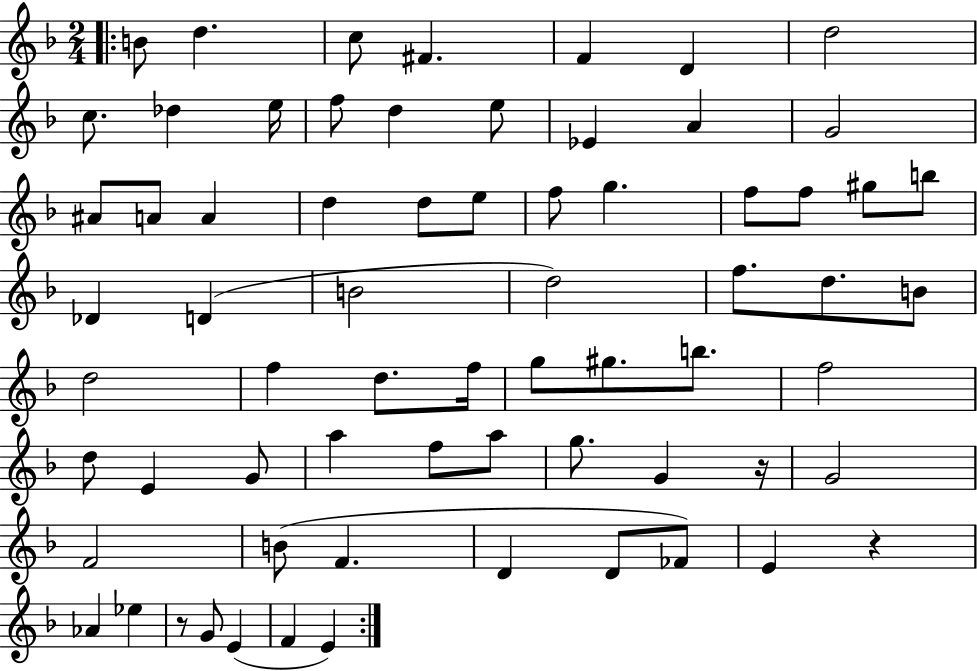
B4/e D5/q. C5/e F#4/q. F4/q D4/q D5/h C5/e. Db5/q E5/s F5/e D5/q E5/e Eb4/q A4/q G4/h A#4/e A4/e A4/q D5/q D5/e E5/e F5/e G5/q. F5/e F5/e G#5/e B5/e Db4/q D4/q B4/h D5/h F5/e. D5/e. B4/e D5/h F5/q D5/e. F5/s G5/e G#5/e. B5/e. F5/h D5/e E4/q G4/e A5/q F5/e A5/e G5/e. G4/q R/s G4/h F4/h B4/e F4/q. D4/q D4/e Fb4/e E4/q R/q Ab4/q Eb5/q R/e G4/e E4/q F4/q E4/q